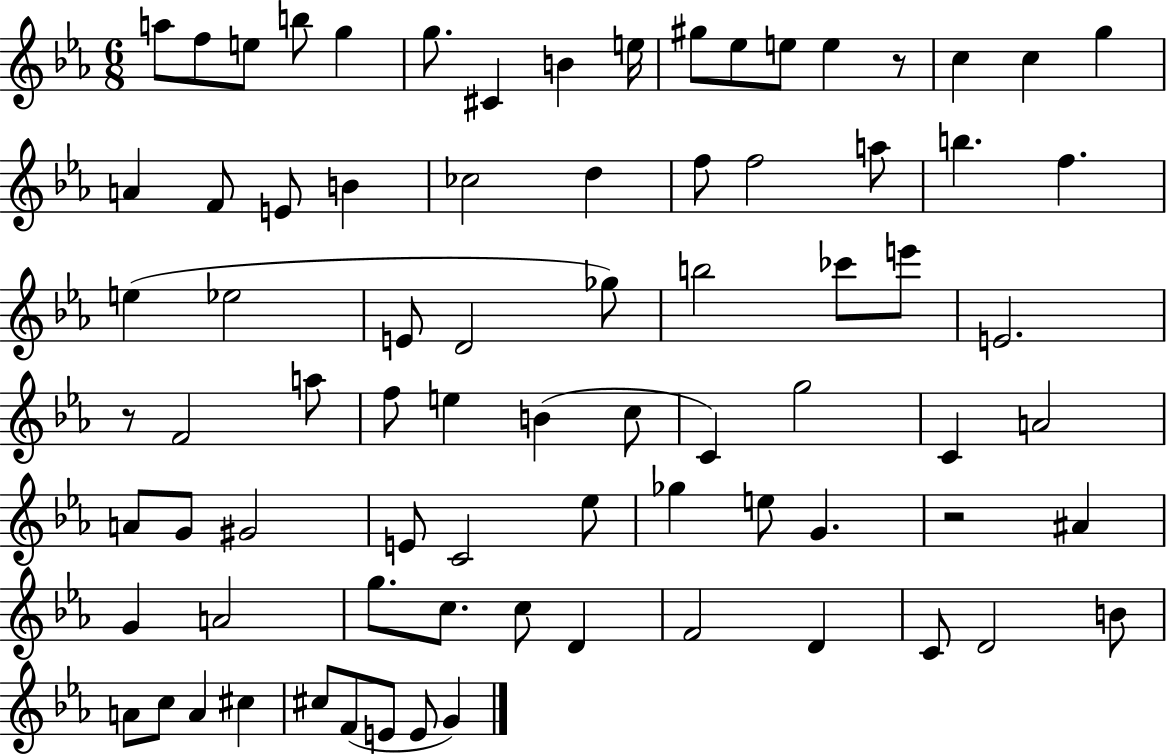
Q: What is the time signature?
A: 6/8